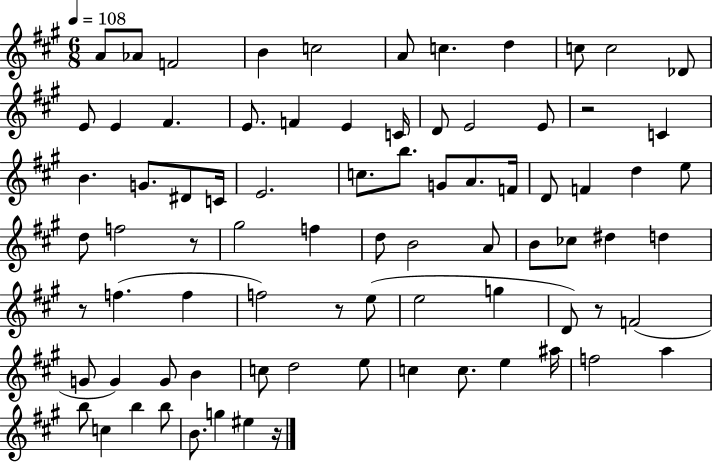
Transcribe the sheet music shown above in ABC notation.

X:1
T:
M:6/8
L:1/8
Q:1/4=108
K:A
A _A =F4 | B2 =c4 | A =c3 d2 | =c =c4 _D |
E E2 F3 | E3/2 =F2 E2 =C/2 | D E4 E | z4 =C2 |
B3 =G3/2 ^D =C/2 | E6 | =c3/2 b3/2 =G A3/2 =F/2 | D =F2 d2 e |
d =f4 z | g4 =f2 | d B4 A | B _c ^d2 =d2 |
z (=f3 =f2 | =f4) z (e | e4 =g2 | D) z (=F4 |
=G =G2) =G B2 | =c d4 e | =c2 =c3/2 e2 ^a/2 | =f4 a2 |
b =c2 b2 b | B3/2 =g2 ^e2 z/2 |]